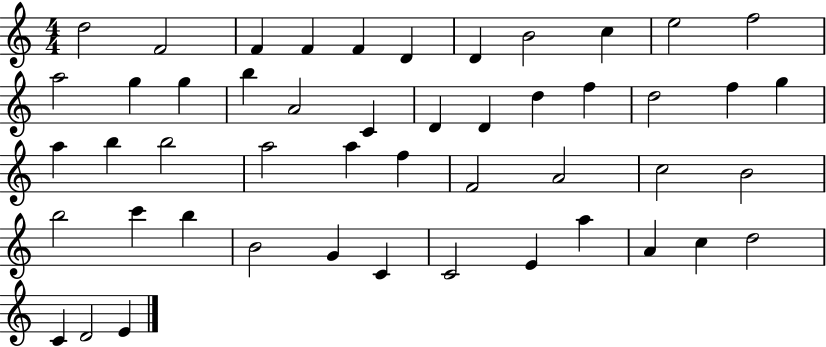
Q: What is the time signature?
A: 4/4